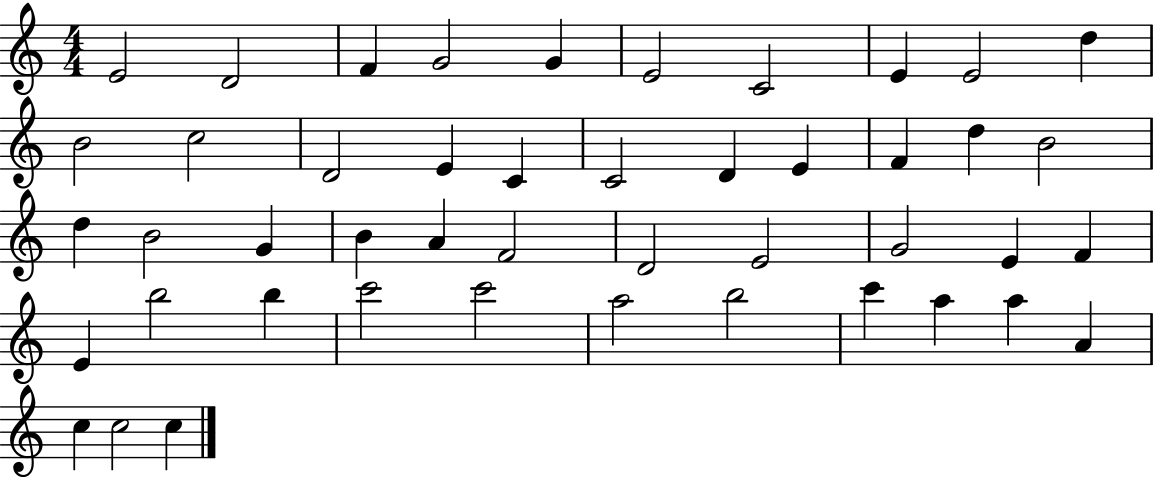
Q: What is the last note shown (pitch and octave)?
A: C5